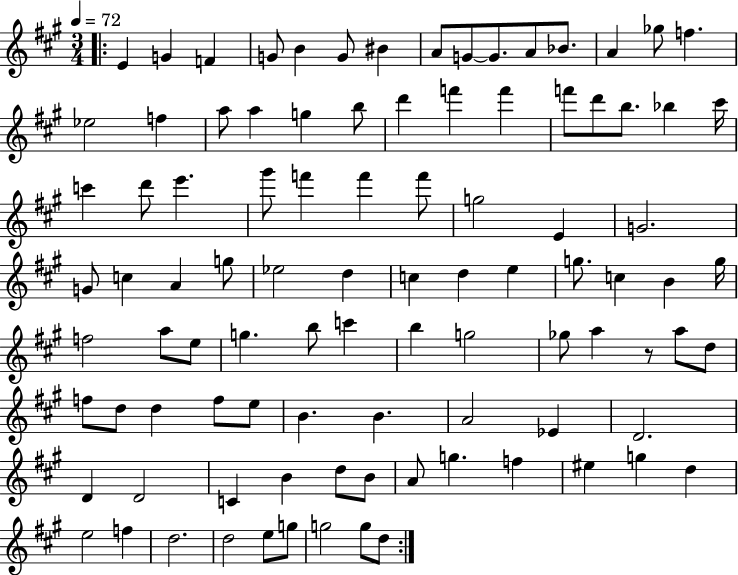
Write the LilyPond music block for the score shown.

{
  \clef treble
  \numericTimeSignature
  \time 3/4
  \key a \major
  \tempo 4 = 72
  \repeat volta 2 { \bar ".|:" e'4 g'4 f'4 | g'8 b'4 g'8 bis'4 | a'8 g'8~ g'8. a'8 bes'8. | a'4 ges''8 f''4. | \break ees''2 f''4 | a''8 a''4 g''4 b''8 | d'''4 f'''4 f'''4 | f'''8 d'''8 b''8. bes''4 cis'''16 | \break c'''4 d'''8 e'''4. | gis'''8 f'''4 f'''4 f'''8 | g''2 e'4 | g'2. | \break g'8 c''4 a'4 g''8 | ees''2 d''4 | c''4 d''4 e''4 | g''8. c''4 b'4 g''16 | \break f''2 a''8 e''8 | g''4. b''8 c'''4 | b''4 g''2 | ges''8 a''4 r8 a''8 d''8 | \break f''8 d''8 d''4 f''8 e''8 | b'4. b'4. | a'2 ees'4 | d'2. | \break d'4 d'2 | c'4 b'4 d''8 b'8 | a'8 g''4. f''4 | eis''4 g''4 d''4 | \break e''2 f''4 | d''2. | d''2 e''8 g''8 | g''2 g''8 d''8 | \break }
}